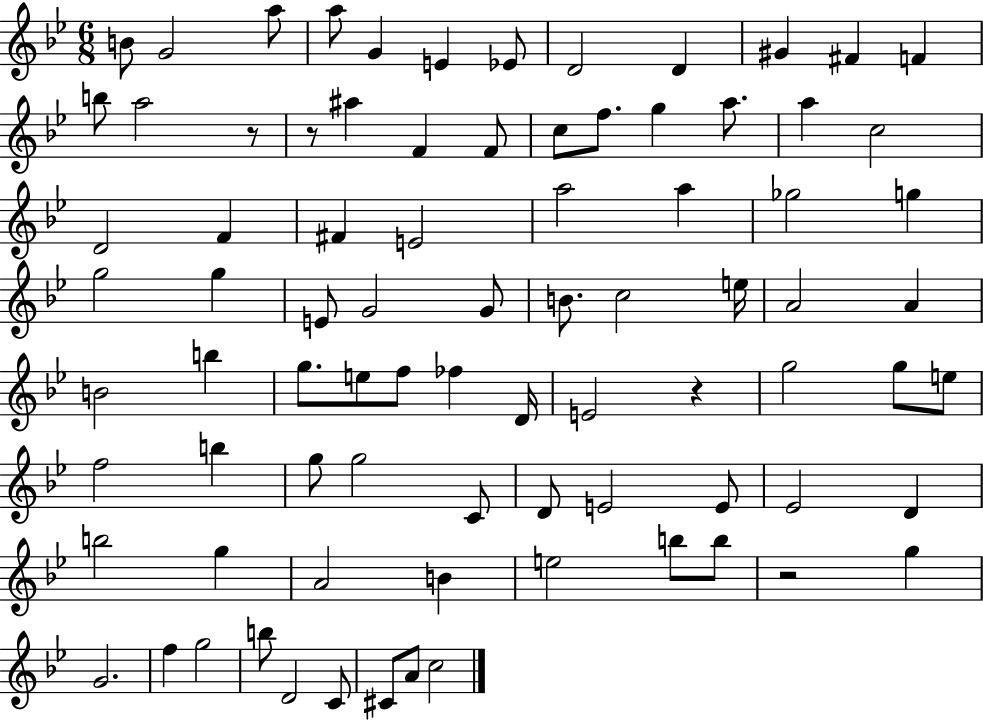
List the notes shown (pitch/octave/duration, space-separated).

B4/e G4/h A5/e A5/e G4/q E4/q Eb4/e D4/h D4/q G#4/q F#4/q F4/q B5/e A5/h R/e R/e A#5/q F4/q F4/e C5/e F5/e. G5/q A5/e. A5/q C5/h D4/h F4/q F#4/q E4/h A5/h A5/q Gb5/h G5/q G5/h G5/q E4/e G4/h G4/e B4/e. C5/h E5/s A4/h A4/q B4/h B5/q G5/e. E5/e F5/e Fb5/q D4/s E4/h R/q G5/h G5/e E5/e F5/h B5/q G5/e G5/h C4/e D4/e E4/h E4/e Eb4/h D4/q B5/h G5/q A4/h B4/q E5/h B5/e B5/e R/h G5/q G4/h. F5/q G5/h B5/e D4/h C4/e C#4/e A4/e C5/h